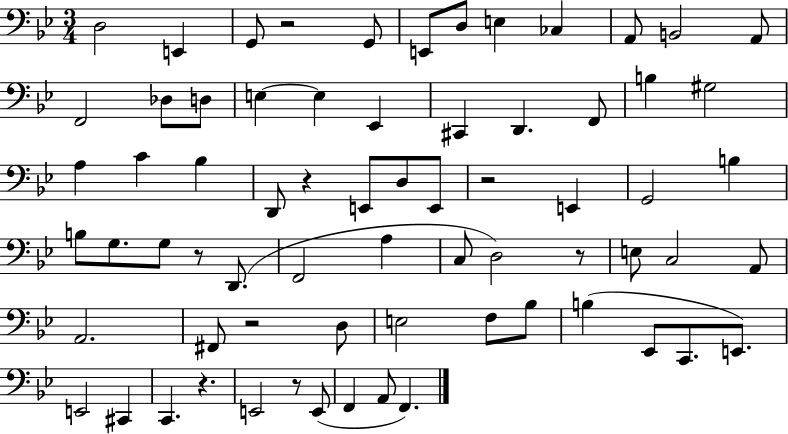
D3/h E2/q G2/e R/h G2/e E2/e D3/e E3/q Cb3/q A2/e B2/h A2/e F2/h Db3/e D3/e E3/q E3/q Eb2/q C#2/q D2/q. F2/e B3/q G#3/h A3/q C4/q Bb3/q D2/e R/q E2/e D3/e E2/e R/h E2/q G2/h B3/q B3/e G3/e. G3/e R/e D2/e. F2/h A3/q C3/e D3/h R/e E3/e C3/h A2/e A2/h. F#2/e R/h D3/e E3/h F3/e Bb3/e B3/q Eb2/e C2/e. E2/e. E2/h C#2/q C2/q. R/q. E2/h R/e E2/e F2/q A2/e F2/q.